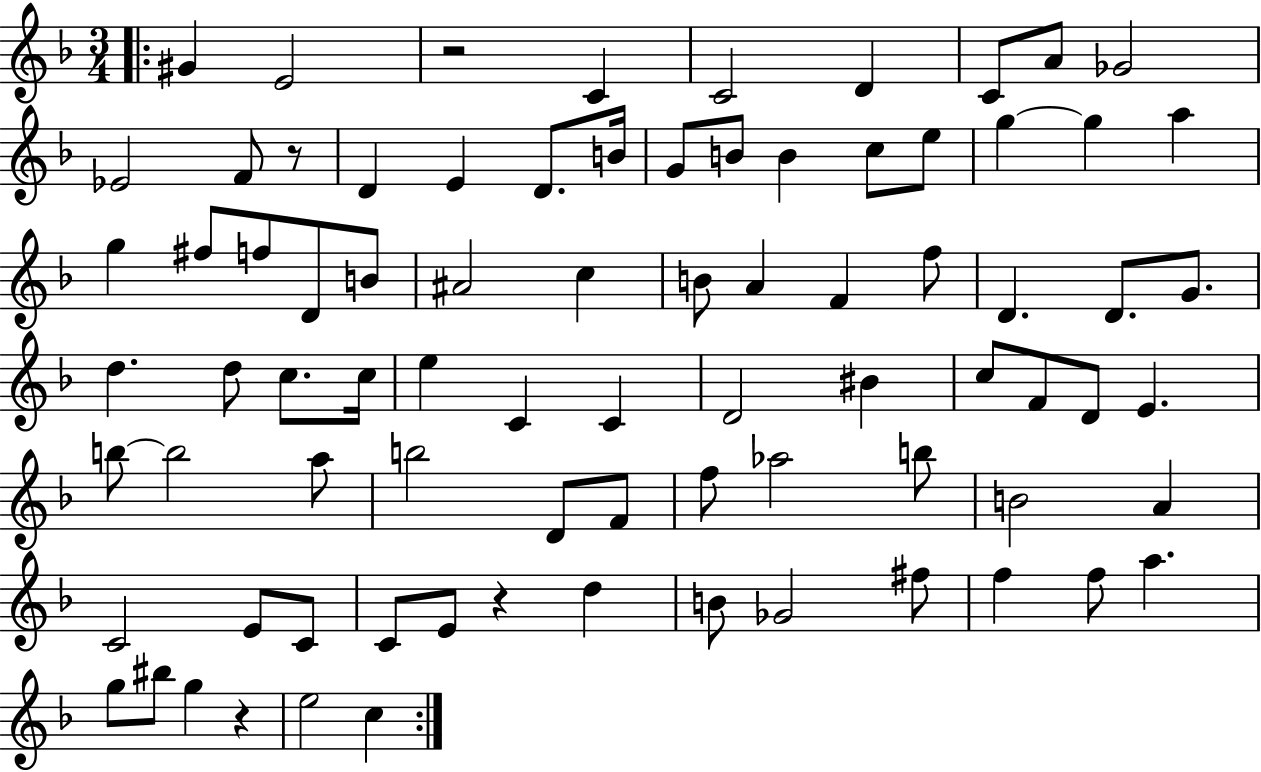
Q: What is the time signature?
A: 3/4